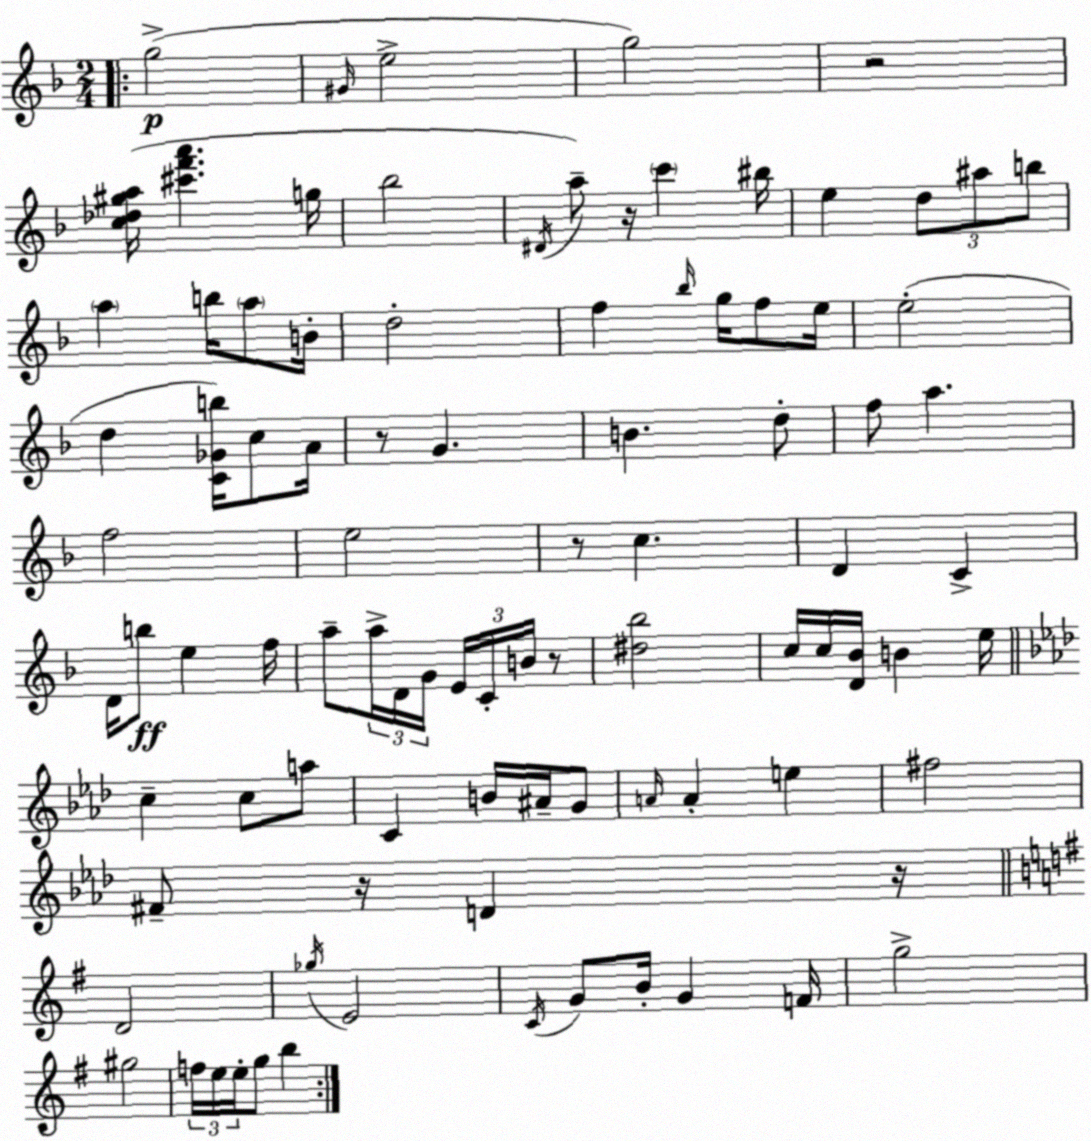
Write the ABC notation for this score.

X:1
T:
M:2/4
L:1/8
K:Dm
|: (!p!!accent!g4 | {^G/2} !accent!e4 | g4) | z4 |
([c_d^ga]/2 [^c'f'a']3 =g/2 | b4 | {/^D/2} !tenuto!a) z/2 c'2 ^b/2 | e2 (3d ^a =b |
a2 =b/2 a .=B/2 | .d4 | f2 {b/2} g/2 f e/2 | (.e4 |
d2 [C_G=b]/2) c A/2 | z G3 | =B3 .d | f a3 |
f4 | e4 | z c3 | D2 !accent!C2 |
D/2 !ff!=b e2 f/2 | !tenuto!a (3!accent!a/2 D/2 G/2 (3E/2 .C/2 =B/2 z | [^db]4 | c/2 c/2 [DB]/2 =B2 e/2 ||
K:Ab
!tenuto!c2 c =a | C2 =B/2 !tenuto!^A/2 G | {=A/2} .=A2 =e2 | ^f4 |
!tenuto!^F z/2 =D2 z/2 ||
K:Em
D4 | {/_g/2} E4 | {/C/2} G .B/2 G2 =F/2 | !accent!g4 |
^g4 | (3=f/2 e/2 .e/2 g b2 :|